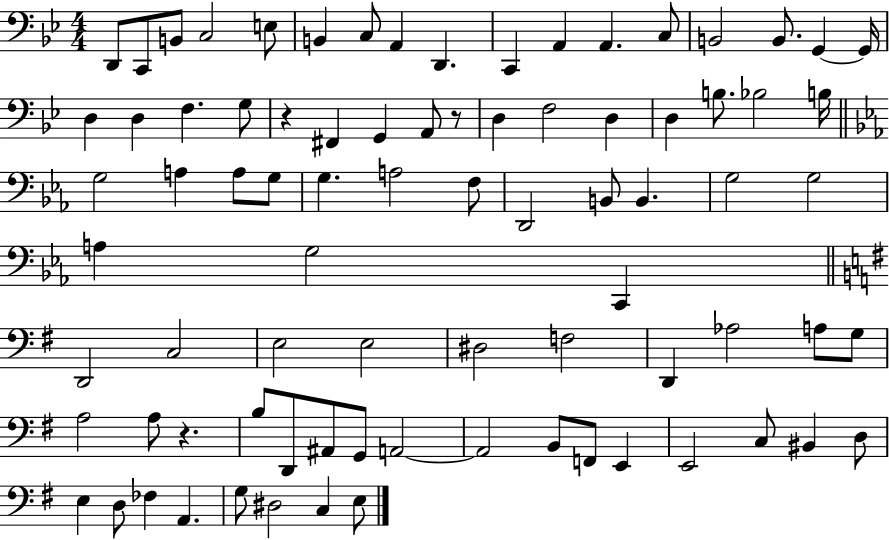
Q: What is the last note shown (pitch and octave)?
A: E3